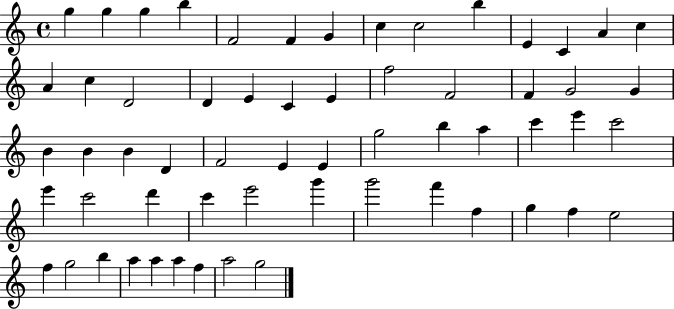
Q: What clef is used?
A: treble